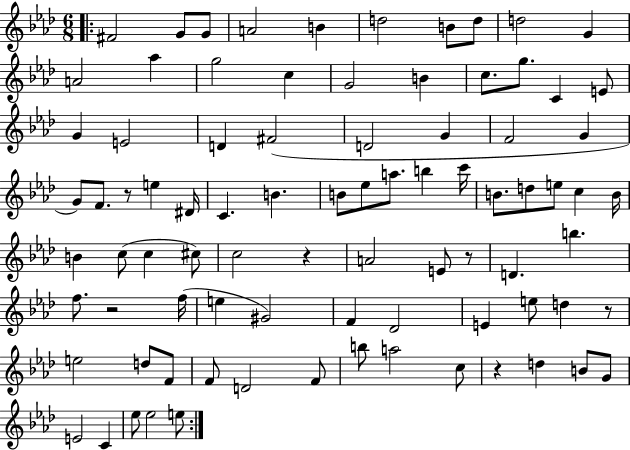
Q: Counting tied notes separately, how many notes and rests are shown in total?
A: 85